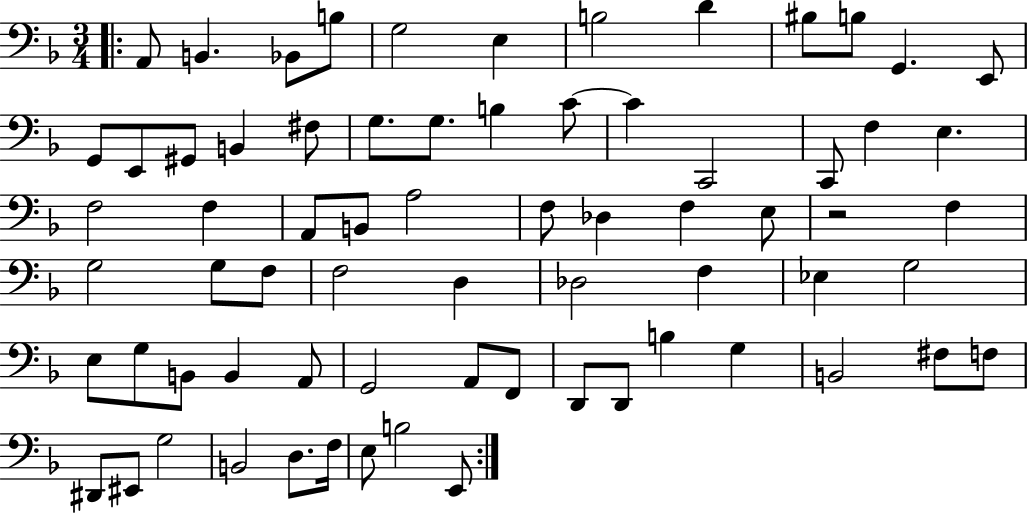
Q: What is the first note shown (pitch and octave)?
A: A2